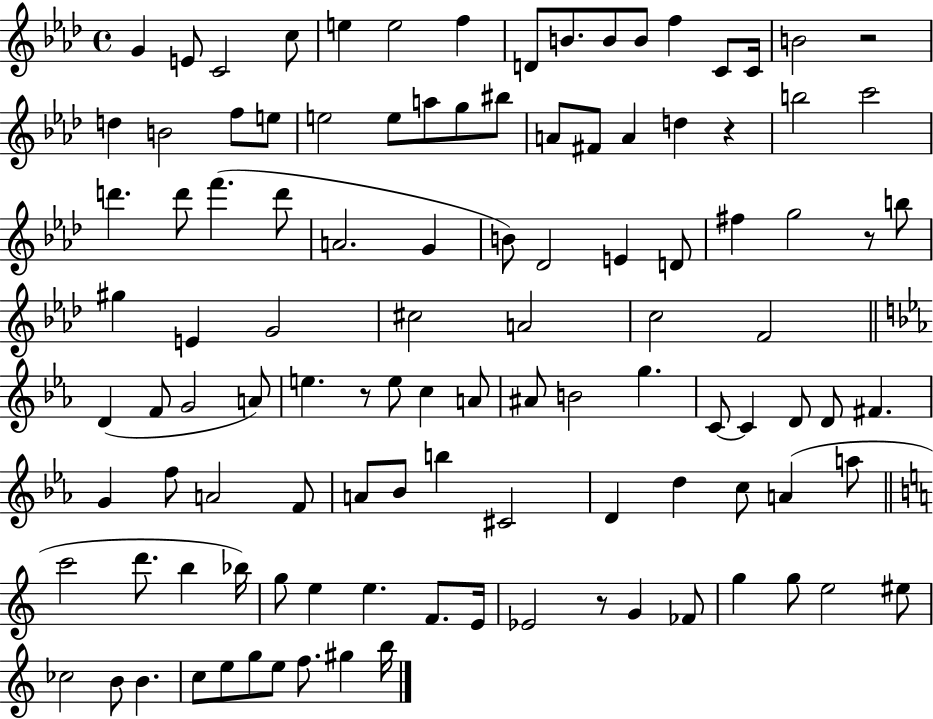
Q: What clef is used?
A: treble